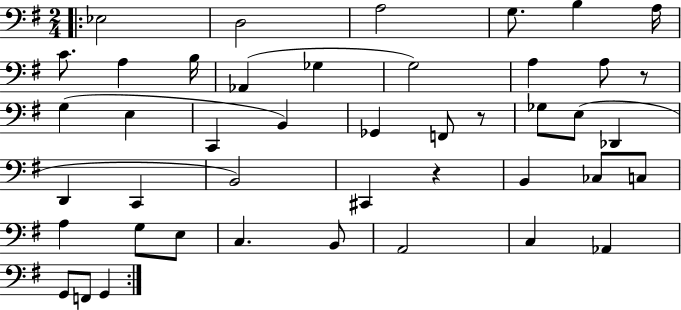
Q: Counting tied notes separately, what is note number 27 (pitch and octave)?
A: C#2